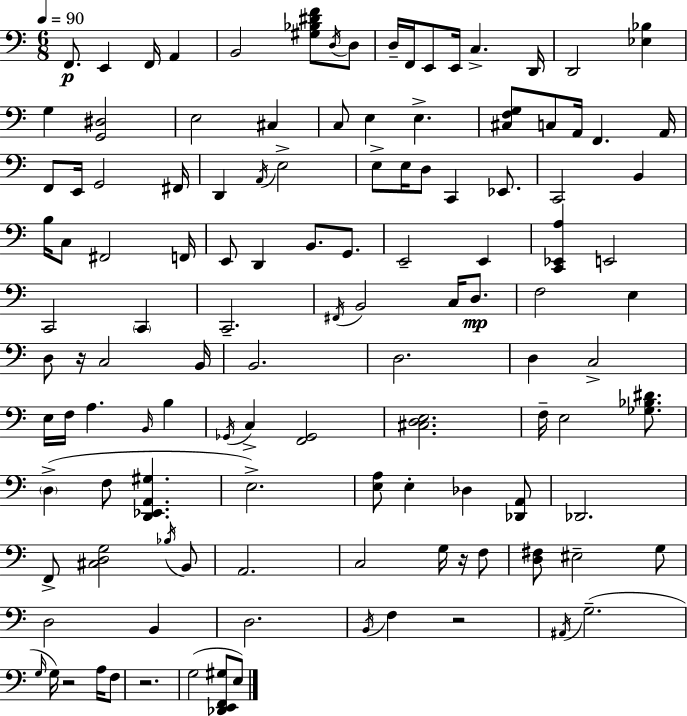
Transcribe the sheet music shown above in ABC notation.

X:1
T:
M:6/8
L:1/8
Q:1/4=90
K:Am clef=bass
!p!F,,3/2 E,,2 F,,/2 A,,2 | B,,4 [^G,_B,^DF] {/=D,/2} =D, | !tenuto!D,/2 F,,/2 E,, E,,/2 !accent!C,3 D,,/2 | D,,4 [_E,_B,]2 |
G,2 [G,,^D,]4 | E,4 ^C,2 | C, E,2 !accent!E,3 | [^C,F,G,] =C, A,,/2 F,,3 A,,/2 |
F,, E,,/2 G,,4 ^F,,/2 | D,,2 {/A,,/2} !accent!E,4 | !accent!E, E,/2 D, C,,2 _E,,3/2 | C,,4 B,,2 |
B,/2 C, ^F,,4 =F,,/2 | E,, D,,2 B,,3/2 G,,3/2 | !tenuto!E,,4 E,,2 | [C,,_E,,A,]2 =E,,4 |
C,,4 C,,2 | !tenuto!C,,6 | {/^F,,/2} B,,4 C,/2 !mp!D,3/2 | F,4 E,2 |
D, z/2 C,4 B,,/2 | B,,6 | D,6 | D,2 !accent!C,4 |
E,/2 F,/2 A,3 {B,,/2} B,2 | {/_G,,/2} !accent!C,2 [F,,_G,,]4 | [^C,D,E,]6 | !tenuto!F,/2 E,4 [_G,_B,^D]3/2 |
(!accent!D,2 F, [D,,_E,,A,,^G,]3 | !accent!E,6) | [E,A,] .E,2 _D,2 [_D,,A,,] | _D,,6 |
!accent!F,, [^C,D,G,]4 {/_B,/2} =B,, | A,,6 | C,4 G,/2 z/2 F, | [D,^F,] !tenuto!^E,4 G, |
D,4 B,,2 | D,6 | {/B,,/2} F,2 z4 | {/^A,,/2} (!tenuto!G,6 |
{G,/2} G,/2) z4 A,/2 F, | z6 | (G,4 [_D,,E,,F,,^G,] E,) |]